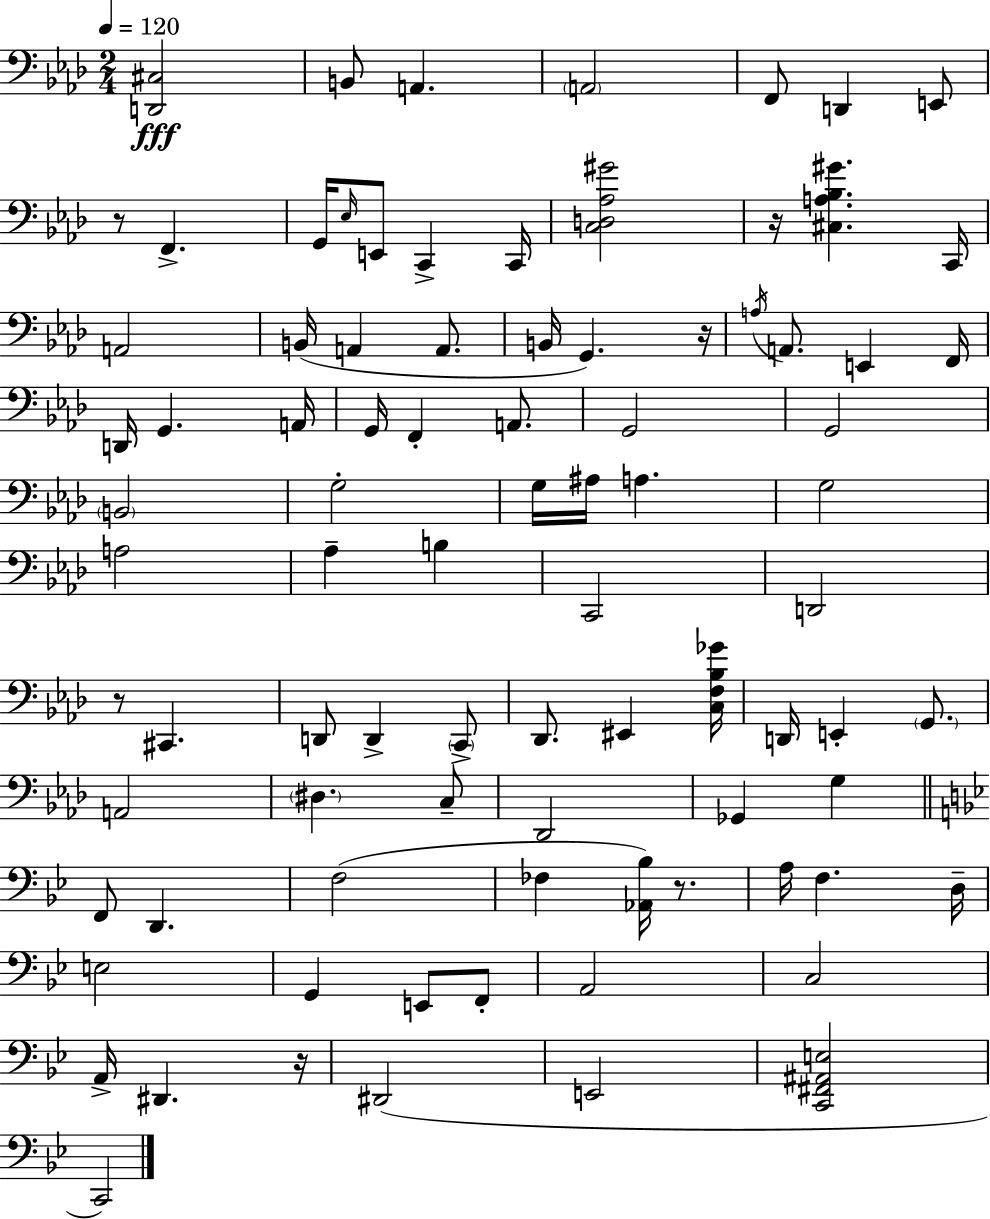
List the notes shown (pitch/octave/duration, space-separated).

[D2,C#3]/h B2/e A2/q. A2/h F2/e D2/q E2/e R/e F2/q. G2/s {Eb3/s} E2/e C2/q C2/s [C3,D3,Ab3,G#4]/h R/s [C#3,A3,Bb3,G#4]/q. C2/s A2/h B2/s A2/q A2/e. B2/s G2/q. R/s {A3/s} A2/e. E2/q F2/s D2/s G2/q. A2/s G2/s F2/q A2/e. G2/h G2/h B2/h G3/h G3/s A#3/s A3/q. G3/h A3/h Ab3/q B3/q C2/h D2/h R/e C#2/q. D2/e D2/q C2/e Db2/e. E#2/q [C3,F3,Bb3,Gb4]/s D2/s E2/q G2/e. A2/h D#3/q. C3/e Db2/h Gb2/q G3/q F2/e D2/q. F3/h Fb3/q [Ab2,Bb3]/s R/e. A3/s F3/q. D3/s E3/h G2/q E2/e F2/e A2/h C3/h A2/s D#2/q. R/s D#2/h E2/h [C2,F#2,A#2,E3]/h C2/h